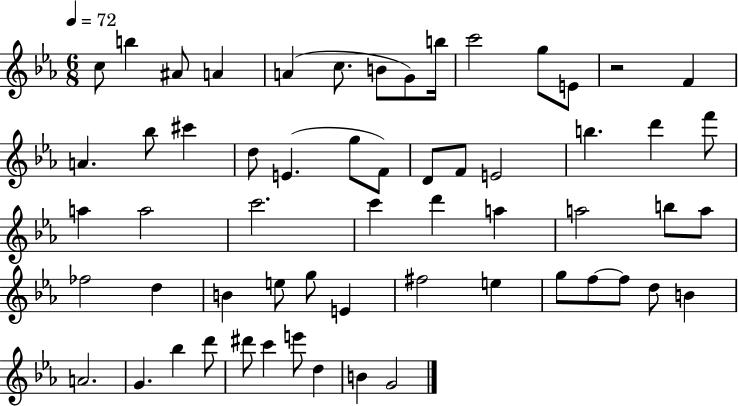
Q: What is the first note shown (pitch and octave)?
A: C5